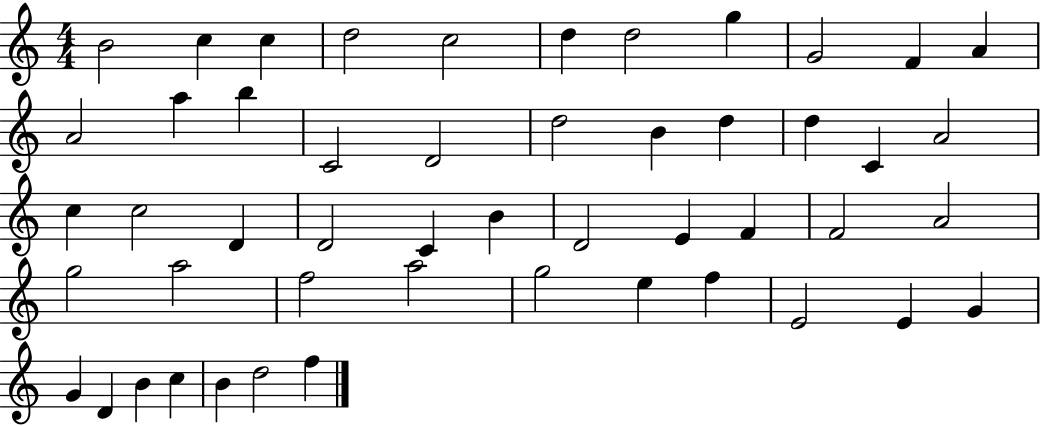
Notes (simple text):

B4/h C5/q C5/q D5/h C5/h D5/q D5/h G5/q G4/h F4/q A4/q A4/h A5/q B5/q C4/h D4/h D5/h B4/q D5/q D5/q C4/q A4/h C5/q C5/h D4/q D4/h C4/q B4/q D4/h E4/q F4/q F4/h A4/h G5/h A5/h F5/h A5/h G5/h E5/q F5/q E4/h E4/q G4/q G4/q D4/q B4/q C5/q B4/q D5/h F5/q